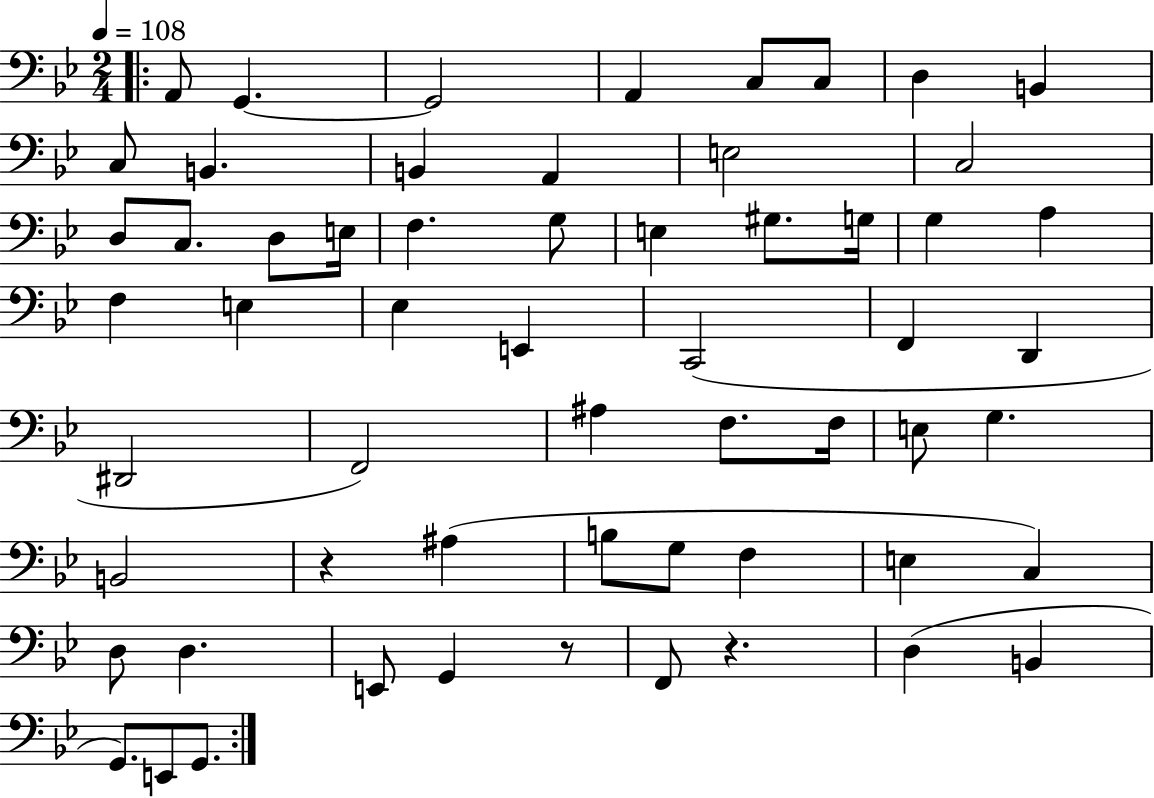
{
  \clef bass
  \numericTimeSignature
  \time 2/4
  \key bes \major
  \tempo 4 = 108
  \repeat volta 2 { \bar ".|:" a,8 g,4.~ | g,2 | a,4 c8 c8 | d4 b,4 | \break c8 b,4. | b,4 a,4 | e2 | c2 | \break d8 c8. d8 e16 | f4. g8 | e4 gis8. g16 | g4 a4 | \break f4 e4 | ees4 e,4 | c,2( | f,4 d,4 | \break dis,2 | f,2) | ais4 f8. f16 | e8 g4. | \break b,2 | r4 ais4( | b8 g8 f4 | e4 c4) | \break d8 d4. | e,8 g,4 r8 | f,8 r4. | d4( b,4 | \break g,8.) e,8 g,8. | }
}